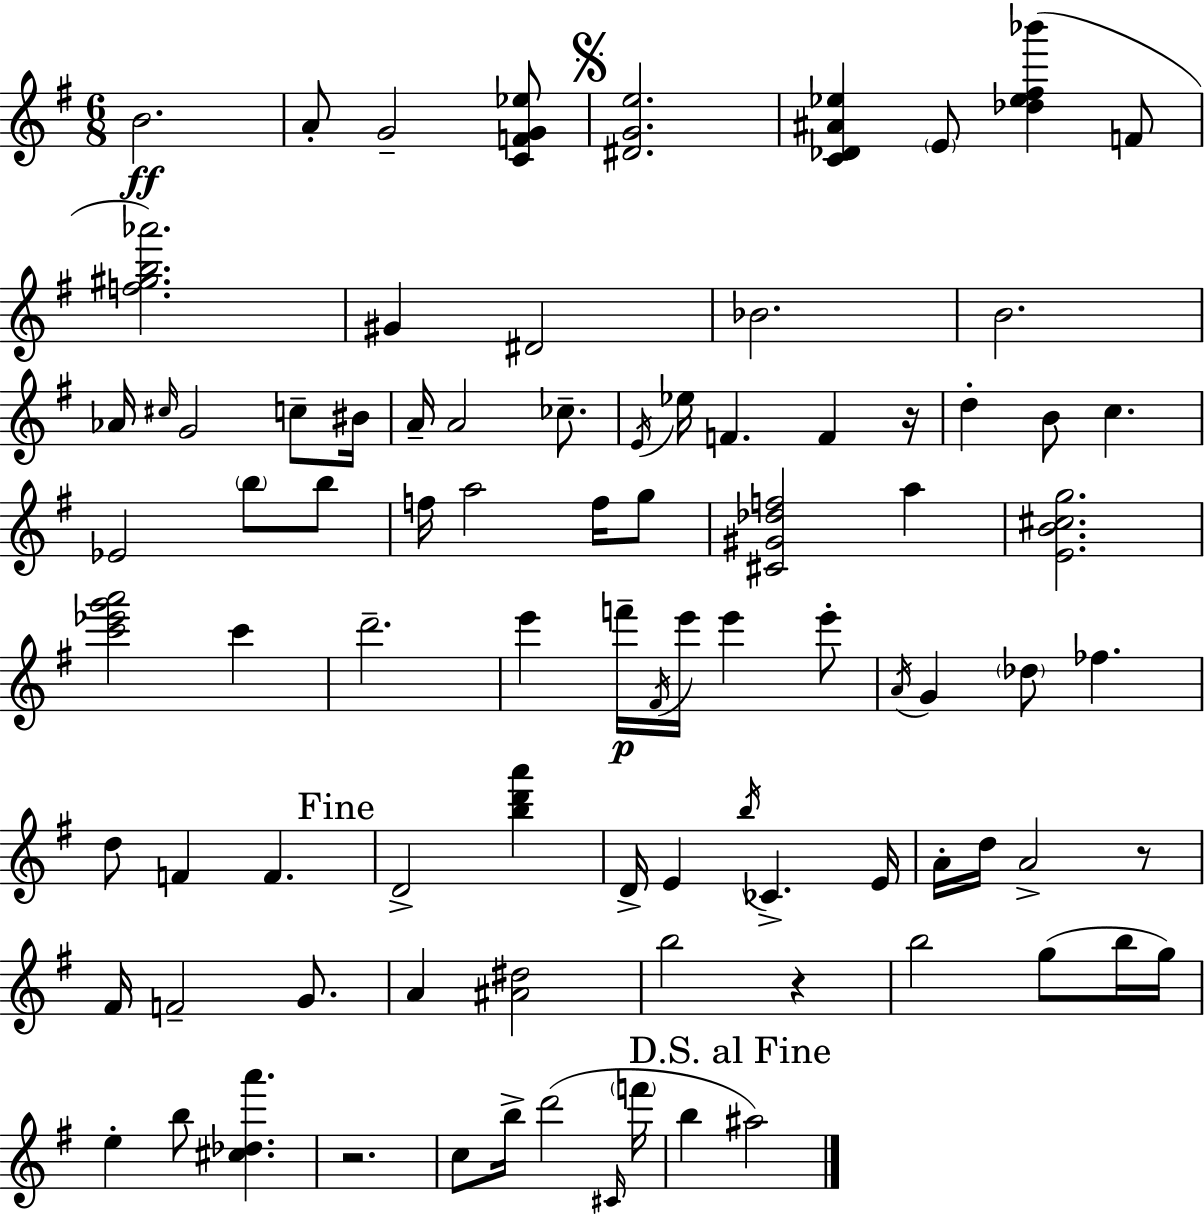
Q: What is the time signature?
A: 6/8